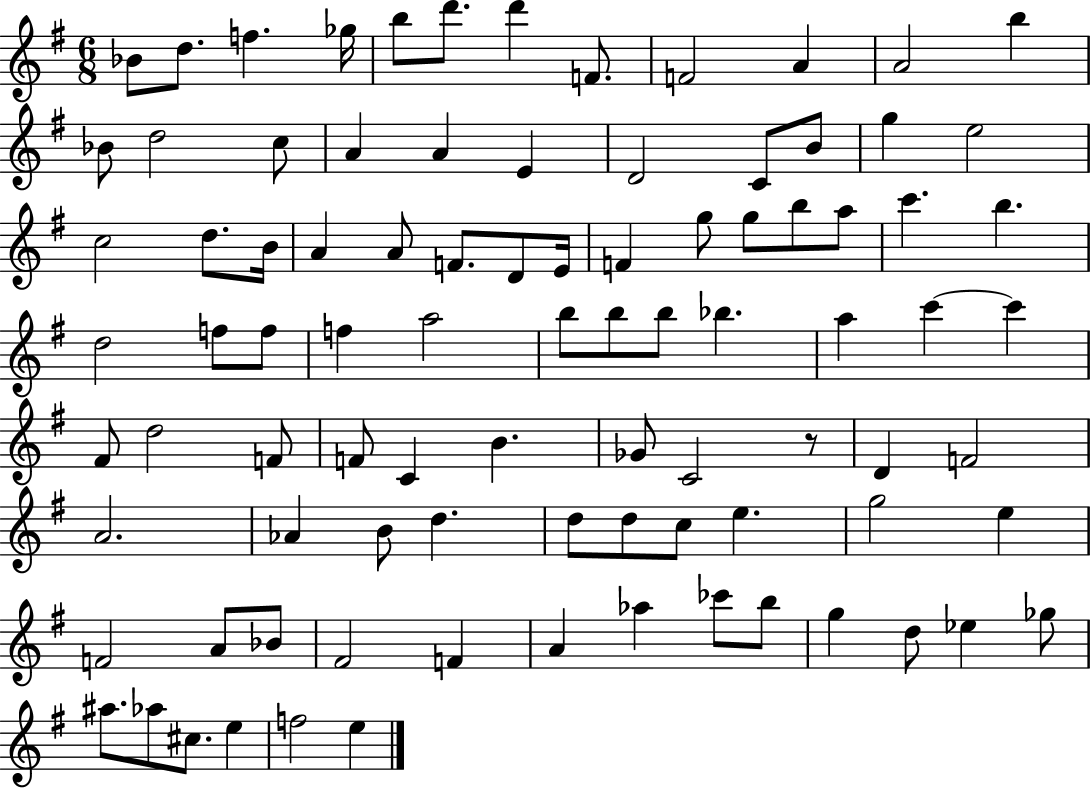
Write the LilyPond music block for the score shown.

{
  \clef treble
  \numericTimeSignature
  \time 6/8
  \key g \major
  bes'8 d''8. f''4. ges''16 | b''8 d'''8. d'''4 f'8. | f'2 a'4 | a'2 b''4 | \break bes'8 d''2 c''8 | a'4 a'4 e'4 | d'2 c'8 b'8 | g''4 e''2 | \break c''2 d''8. b'16 | a'4 a'8 f'8. d'8 e'16 | f'4 g''8 g''8 b''8 a''8 | c'''4. b''4. | \break d''2 f''8 f''8 | f''4 a''2 | b''8 b''8 b''8 bes''4. | a''4 c'''4~ c'''4 | \break fis'8 d''2 f'8 | f'8 c'4 b'4. | ges'8 c'2 r8 | d'4 f'2 | \break a'2. | aes'4 b'8 d''4. | d''8 d''8 c''8 e''4. | g''2 e''4 | \break f'2 a'8 bes'8 | fis'2 f'4 | a'4 aes''4 ces'''8 b''8 | g''4 d''8 ees''4 ges''8 | \break ais''8. aes''8 cis''8. e''4 | f''2 e''4 | \bar "|."
}